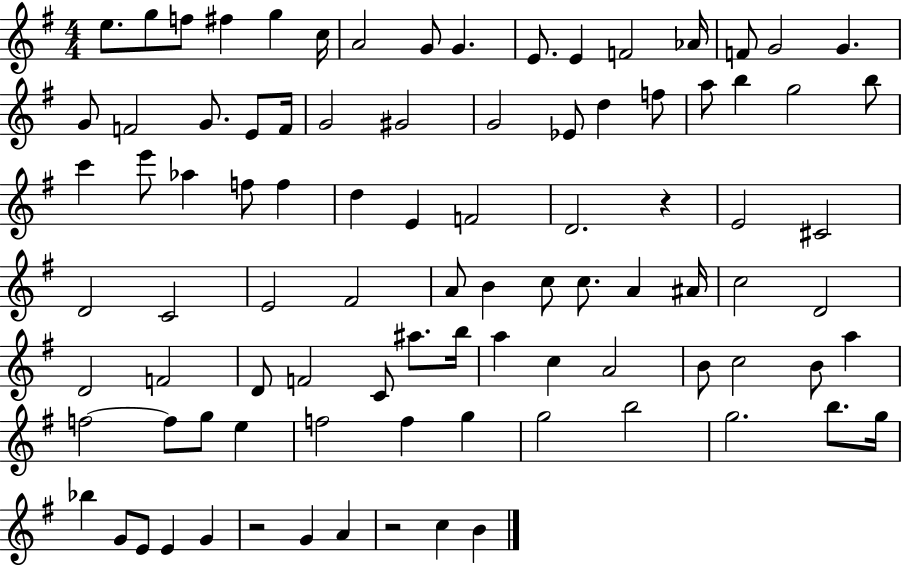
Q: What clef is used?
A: treble